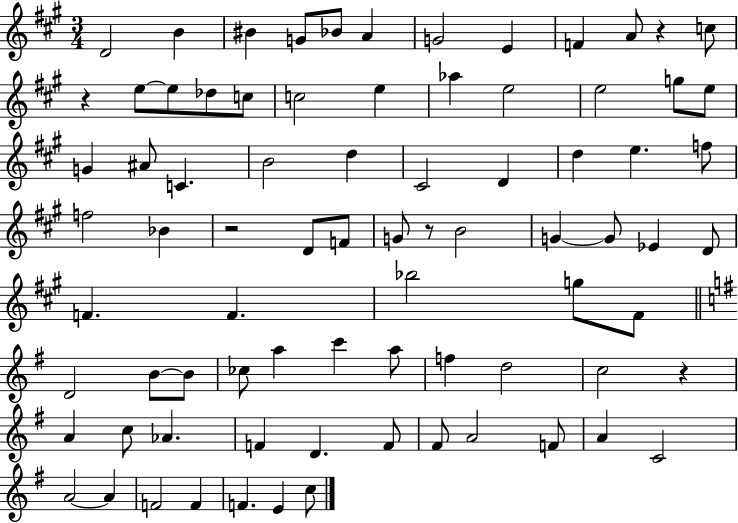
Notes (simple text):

D4/h B4/q B#4/q G4/e Bb4/e A4/q G4/h E4/q F4/q A4/e R/q C5/e R/q E5/e E5/e Db5/e C5/e C5/h E5/q Ab5/q E5/h E5/h G5/e E5/e G4/q A#4/e C4/q. B4/h D5/q C#4/h D4/q D5/q E5/q. F5/e F5/h Bb4/q R/h D4/e F4/e G4/e R/e B4/h G4/q G4/e Eb4/q D4/e F4/q. F4/q. Bb5/h G5/e F#4/e D4/h B4/e B4/e Cb5/e A5/q C6/q A5/e F5/q D5/h C5/h R/q A4/q C5/e Ab4/q. F4/q D4/q. F4/e F#4/e A4/h F4/e A4/q C4/h A4/h A4/q F4/h F4/q F4/q. E4/q C5/e